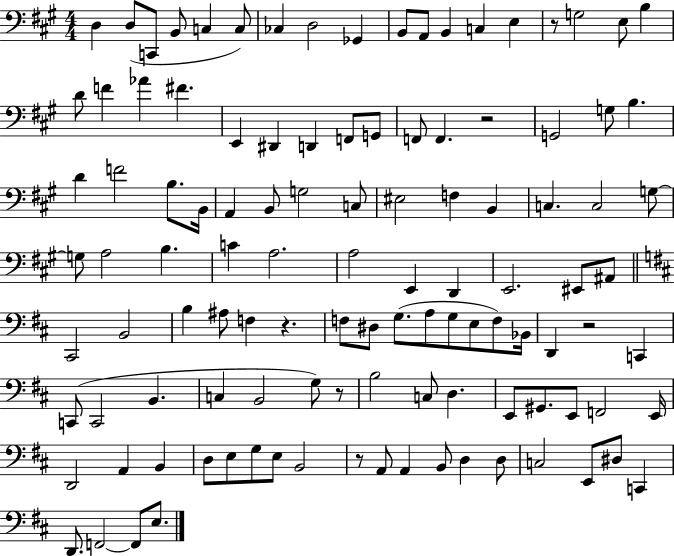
X:1
T:
M:4/4
L:1/8
K:A clef=bass
D,2 (D, =C,, B,, =C,2 =C,) | _C,2 D,4 _G,,2 | B,, A,, B,,2 =C,2 E,2 | z =G,4 E, B,2 |
D =F2 _A2 ^F3 | E,,2 ^D,,2 =D,,2 =F,, =G,, | =F,, =F,,3 z4 | =G,,4 =G, B,3 |
D2 =F4 B,3/2 B,,/2 | A,,2 B,, =G,4 =C, | ^E,4 =F,2 B,,2 | =C,3 =C,4 =G,- |
=G, A,4 B,3 | =C2 A,6 | A,4 E,,2 D,,2 | E,,6 ^E,, ^A,, ||
K:D clef=bass
C,,4 B,,4 | B,2 ^A, =F,2 z3 | =F, ^D, (G,3/2 A, G, E, =F,) _B,,/2 | D,,2 z4 =C,,2 |
(=C,, =C,,4 B,,3 | =C,2 B,,4 G,) z | B,4 =C, D,3 | E,, ^G,,3/2 E,, =F,,4 E,,/2 |
D,,4 A,,2 B,,2 | D, E, G, E, B,,4 | z A,, A,,2 B,, D,2 D, | =C,4 E,, ^D, =C,,2 |
D,,3/2 =F,,4- =F,, E,3/2 |]